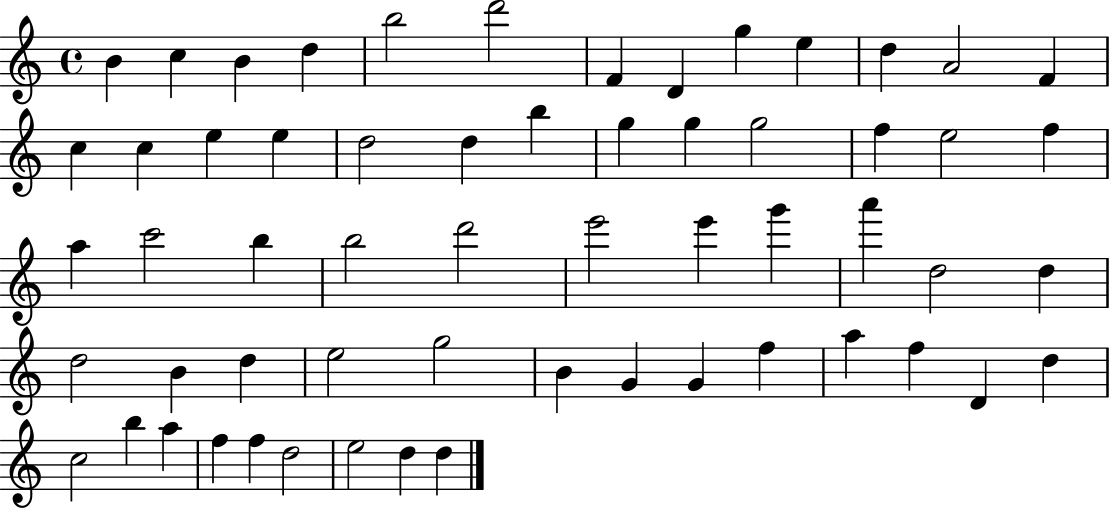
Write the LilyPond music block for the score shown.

{
  \clef treble
  \time 4/4
  \defaultTimeSignature
  \key c \major
  b'4 c''4 b'4 d''4 | b''2 d'''2 | f'4 d'4 g''4 e''4 | d''4 a'2 f'4 | \break c''4 c''4 e''4 e''4 | d''2 d''4 b''4 | g''4 g''4 g''2 | f''4 e''2 f''4 | \break a''4 c'''2 b''4 | b''2 d'''2 | e'''2 e'''4 g'''4 | a'''4 d''2 d''4 | \break d''2 b'4 d''4 | e''2 g''2 | b'4 g'4 g'4 f''4 | a''4 f''4 d'4 d''4 | \break c''2 b''4 a''4 | f''4 f''4 d''2 | e''2 d''4 d''4 | \bar "|."
}